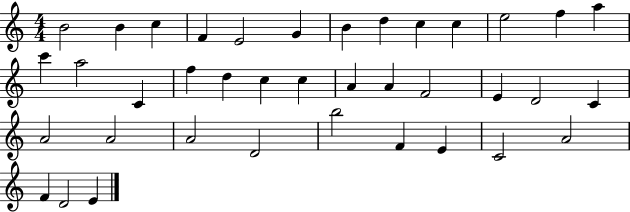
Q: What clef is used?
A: treble